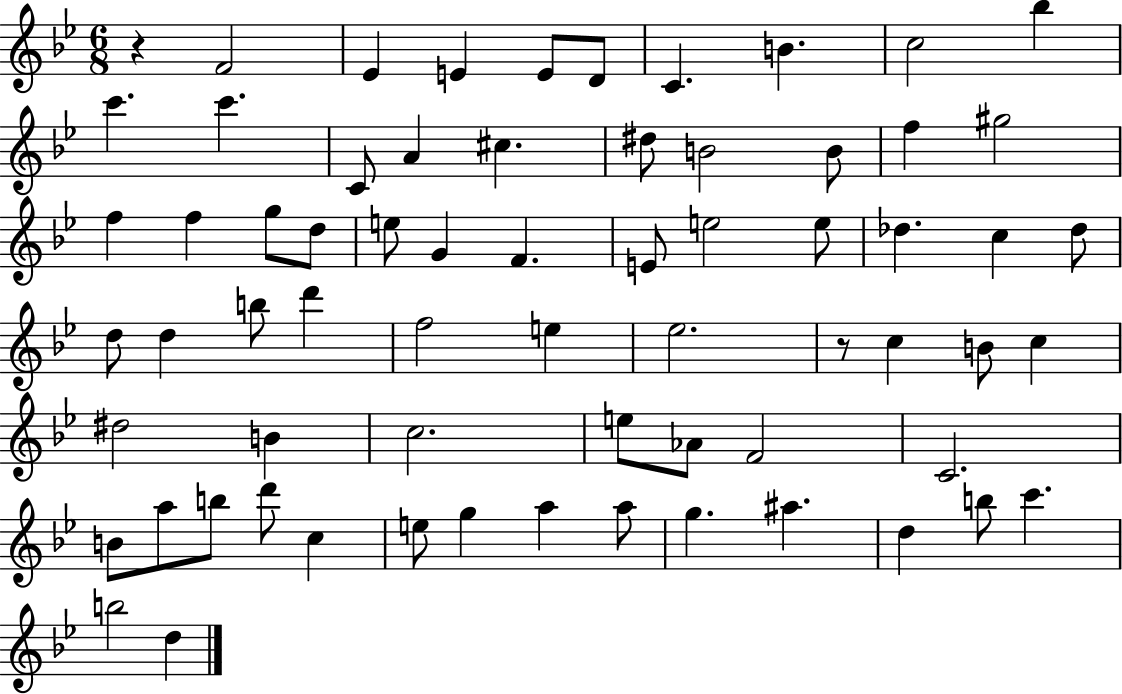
{
  \clef treble
  \numericTimeSignature
  \time 6/8
  \key bes \major
  r4 f'2 | ees'4 e'4 e'8 d'8 | c'4. b'4. | c''2 bes''4 | \break c'''4. c'''4. | c'8 a'4 cis''4. | dis''8 b'2 b'8 | f''4 gis''2 | \break f''4 f''4 g''8 d''8 | e''8 g'4 f'4. | e'8 e''2 e''8 | des''4. c''4 des''8 | \break d''8 d''4 b''8 d'''4 | f''2 e''4 | ees''2. | r8 c''4 b'8 c''4 | \break dis''2 b'4 | c''2. | e''8 aes'8 f'2 | c'2. | \break b'8 a''8 b''8 d'''8 c''4 | e''8 g''4 a''4 a''8 | g''4. ais''4. | d''4 b''8 c'''4. | \break b''2 d''4 | \bar "|."
}